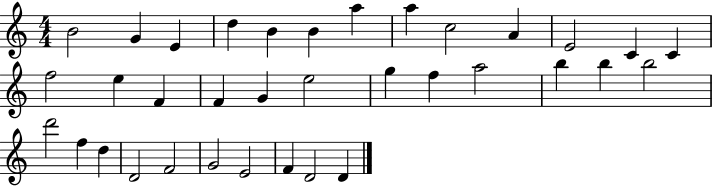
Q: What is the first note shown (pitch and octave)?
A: B4